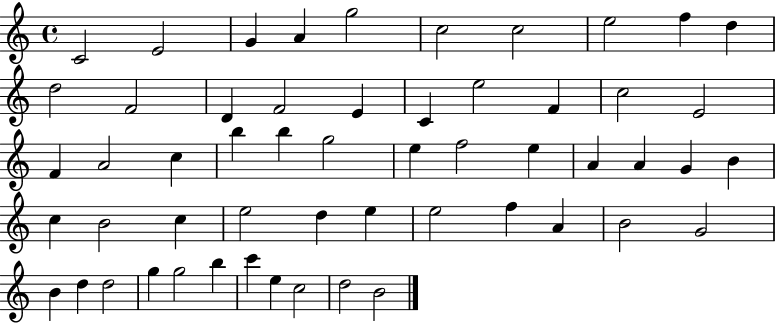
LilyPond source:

{
  \clef treble
  \time 4/4
  \defaultTimeSignature
  \key c \major
  c'2 e'2 | g'4 a'4 g''2 | c''2 c''2 | e''2 f''4 d''4 | \break d''2 f'2 | d'4 f'2 e'4 | c'4 e''2 f'4 | c''2 e'2 | \break f'4 a'2 c''4 | b''4 b''4 g''2 | e''4 f''2 e''4 | a'4 a'4 g'4 b'4 | \break c''4 b'2 c''4 | e''2 d''4 e''4 | e''2 f''4 a'4 | b'2 g'2 | \break b'4 d''4 d''2 | g''4 g''2 b''4 | c'''4 e''4 c''2 | d''2 b'2 | \break \bar "|."
}